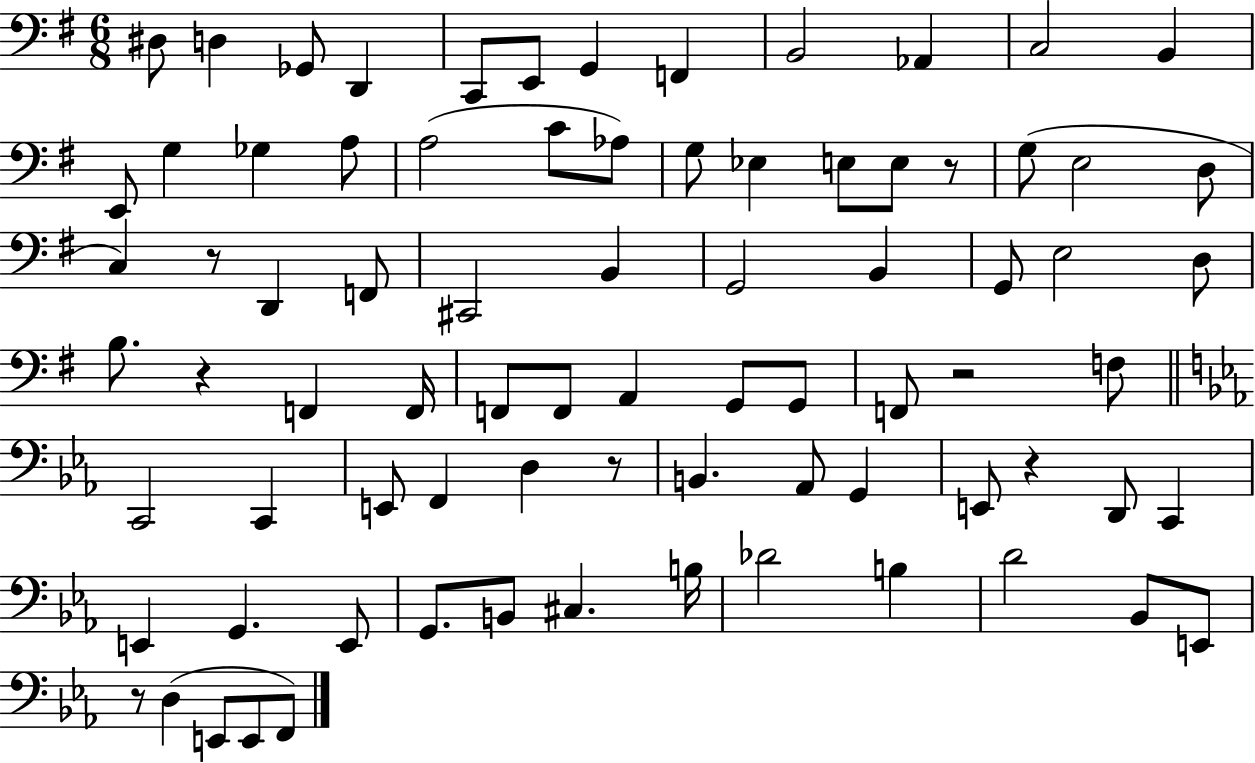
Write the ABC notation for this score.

X:1
T:
M:6/8
L:1/8
K:G clef=bass
^D, =D,2 _G,, =D,,2 | C,, E,, G,,2 =F,,2 | B,,4 _A,,2 | C,4 B,,2 |
E,, G,2 _G,2 A, | (A,4 C _A,) | G, _E,2 =E, =E, z | (G, E,4 D, |
C,2) z D,,2 =F,, | ^C,,4 B,,2 | G,,4 B,,2 | G,, E,4 D, |
B,3/2 z2 =F,,2 =F,,/2 | =F,, =F,, A,,2 G,, G,, | =F,, z4 =F, ||
K:Eb clef=bass
C,,4 C,,2 | =E,, F,,2 D,2 z | =B,,3 A,, G,,2 | =E,, z2 D,, C,,2 |
=E,,2 G,,3 =E,, | G,,3/2 =B,, ^C,3 =B,/2 | _D4 =B,2 | D4 B,, =E,, |
z (D,2 =E,, =E,, F,,) |]